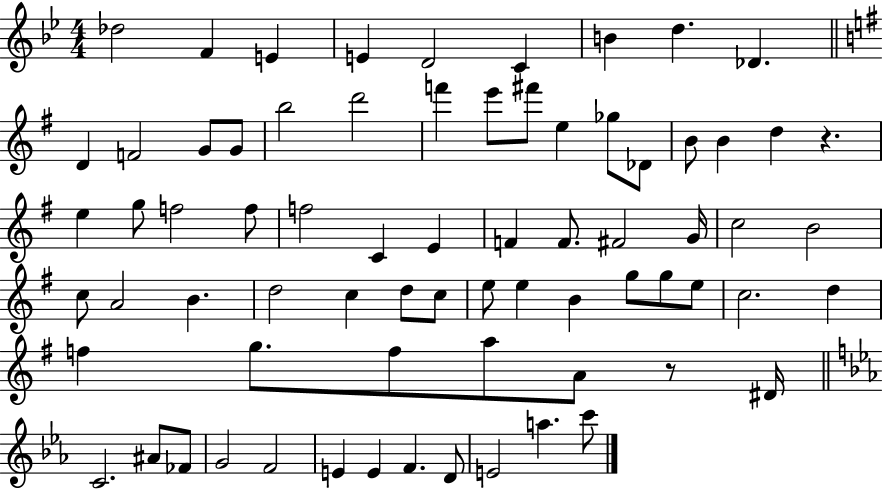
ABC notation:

X:1
T:
M:4/4
L:1/8
K:Bb
_d4 F2 =E2 | =E2 D4 C2 | =B2 d3 _D3 ||
K:Em
D2 =F4 G G | b4 d'4 | =f'2 e' ^f' e2 _g _D | B B2 d2 z3 |
e2 g =f4 =f | =f4 C2 E2 | =F2 =F3/2 ^F4 G/2 | c4 B4 |
c A4 B3 | d4 c2 d c | e e2 B2 g g e | c6 d2 |
=f2 g3/2 =f a A z ^D/2 ||
K:Cm
C6 ^A _F | G4 F4 | =E2 =E2 F3 D | =E4 =a3 c' |]